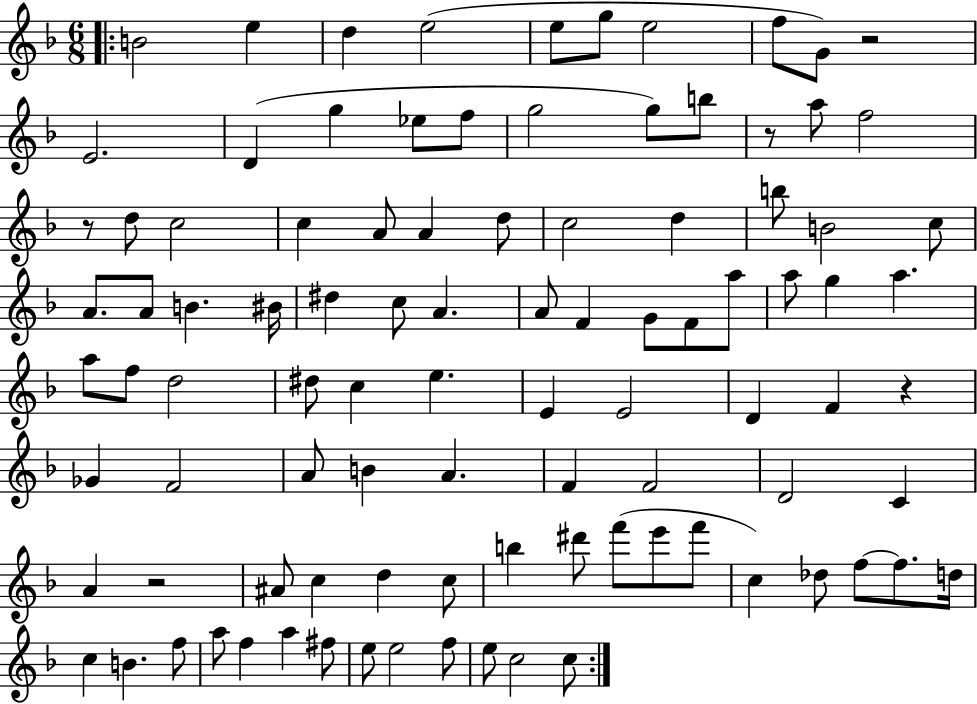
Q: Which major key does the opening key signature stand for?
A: F major